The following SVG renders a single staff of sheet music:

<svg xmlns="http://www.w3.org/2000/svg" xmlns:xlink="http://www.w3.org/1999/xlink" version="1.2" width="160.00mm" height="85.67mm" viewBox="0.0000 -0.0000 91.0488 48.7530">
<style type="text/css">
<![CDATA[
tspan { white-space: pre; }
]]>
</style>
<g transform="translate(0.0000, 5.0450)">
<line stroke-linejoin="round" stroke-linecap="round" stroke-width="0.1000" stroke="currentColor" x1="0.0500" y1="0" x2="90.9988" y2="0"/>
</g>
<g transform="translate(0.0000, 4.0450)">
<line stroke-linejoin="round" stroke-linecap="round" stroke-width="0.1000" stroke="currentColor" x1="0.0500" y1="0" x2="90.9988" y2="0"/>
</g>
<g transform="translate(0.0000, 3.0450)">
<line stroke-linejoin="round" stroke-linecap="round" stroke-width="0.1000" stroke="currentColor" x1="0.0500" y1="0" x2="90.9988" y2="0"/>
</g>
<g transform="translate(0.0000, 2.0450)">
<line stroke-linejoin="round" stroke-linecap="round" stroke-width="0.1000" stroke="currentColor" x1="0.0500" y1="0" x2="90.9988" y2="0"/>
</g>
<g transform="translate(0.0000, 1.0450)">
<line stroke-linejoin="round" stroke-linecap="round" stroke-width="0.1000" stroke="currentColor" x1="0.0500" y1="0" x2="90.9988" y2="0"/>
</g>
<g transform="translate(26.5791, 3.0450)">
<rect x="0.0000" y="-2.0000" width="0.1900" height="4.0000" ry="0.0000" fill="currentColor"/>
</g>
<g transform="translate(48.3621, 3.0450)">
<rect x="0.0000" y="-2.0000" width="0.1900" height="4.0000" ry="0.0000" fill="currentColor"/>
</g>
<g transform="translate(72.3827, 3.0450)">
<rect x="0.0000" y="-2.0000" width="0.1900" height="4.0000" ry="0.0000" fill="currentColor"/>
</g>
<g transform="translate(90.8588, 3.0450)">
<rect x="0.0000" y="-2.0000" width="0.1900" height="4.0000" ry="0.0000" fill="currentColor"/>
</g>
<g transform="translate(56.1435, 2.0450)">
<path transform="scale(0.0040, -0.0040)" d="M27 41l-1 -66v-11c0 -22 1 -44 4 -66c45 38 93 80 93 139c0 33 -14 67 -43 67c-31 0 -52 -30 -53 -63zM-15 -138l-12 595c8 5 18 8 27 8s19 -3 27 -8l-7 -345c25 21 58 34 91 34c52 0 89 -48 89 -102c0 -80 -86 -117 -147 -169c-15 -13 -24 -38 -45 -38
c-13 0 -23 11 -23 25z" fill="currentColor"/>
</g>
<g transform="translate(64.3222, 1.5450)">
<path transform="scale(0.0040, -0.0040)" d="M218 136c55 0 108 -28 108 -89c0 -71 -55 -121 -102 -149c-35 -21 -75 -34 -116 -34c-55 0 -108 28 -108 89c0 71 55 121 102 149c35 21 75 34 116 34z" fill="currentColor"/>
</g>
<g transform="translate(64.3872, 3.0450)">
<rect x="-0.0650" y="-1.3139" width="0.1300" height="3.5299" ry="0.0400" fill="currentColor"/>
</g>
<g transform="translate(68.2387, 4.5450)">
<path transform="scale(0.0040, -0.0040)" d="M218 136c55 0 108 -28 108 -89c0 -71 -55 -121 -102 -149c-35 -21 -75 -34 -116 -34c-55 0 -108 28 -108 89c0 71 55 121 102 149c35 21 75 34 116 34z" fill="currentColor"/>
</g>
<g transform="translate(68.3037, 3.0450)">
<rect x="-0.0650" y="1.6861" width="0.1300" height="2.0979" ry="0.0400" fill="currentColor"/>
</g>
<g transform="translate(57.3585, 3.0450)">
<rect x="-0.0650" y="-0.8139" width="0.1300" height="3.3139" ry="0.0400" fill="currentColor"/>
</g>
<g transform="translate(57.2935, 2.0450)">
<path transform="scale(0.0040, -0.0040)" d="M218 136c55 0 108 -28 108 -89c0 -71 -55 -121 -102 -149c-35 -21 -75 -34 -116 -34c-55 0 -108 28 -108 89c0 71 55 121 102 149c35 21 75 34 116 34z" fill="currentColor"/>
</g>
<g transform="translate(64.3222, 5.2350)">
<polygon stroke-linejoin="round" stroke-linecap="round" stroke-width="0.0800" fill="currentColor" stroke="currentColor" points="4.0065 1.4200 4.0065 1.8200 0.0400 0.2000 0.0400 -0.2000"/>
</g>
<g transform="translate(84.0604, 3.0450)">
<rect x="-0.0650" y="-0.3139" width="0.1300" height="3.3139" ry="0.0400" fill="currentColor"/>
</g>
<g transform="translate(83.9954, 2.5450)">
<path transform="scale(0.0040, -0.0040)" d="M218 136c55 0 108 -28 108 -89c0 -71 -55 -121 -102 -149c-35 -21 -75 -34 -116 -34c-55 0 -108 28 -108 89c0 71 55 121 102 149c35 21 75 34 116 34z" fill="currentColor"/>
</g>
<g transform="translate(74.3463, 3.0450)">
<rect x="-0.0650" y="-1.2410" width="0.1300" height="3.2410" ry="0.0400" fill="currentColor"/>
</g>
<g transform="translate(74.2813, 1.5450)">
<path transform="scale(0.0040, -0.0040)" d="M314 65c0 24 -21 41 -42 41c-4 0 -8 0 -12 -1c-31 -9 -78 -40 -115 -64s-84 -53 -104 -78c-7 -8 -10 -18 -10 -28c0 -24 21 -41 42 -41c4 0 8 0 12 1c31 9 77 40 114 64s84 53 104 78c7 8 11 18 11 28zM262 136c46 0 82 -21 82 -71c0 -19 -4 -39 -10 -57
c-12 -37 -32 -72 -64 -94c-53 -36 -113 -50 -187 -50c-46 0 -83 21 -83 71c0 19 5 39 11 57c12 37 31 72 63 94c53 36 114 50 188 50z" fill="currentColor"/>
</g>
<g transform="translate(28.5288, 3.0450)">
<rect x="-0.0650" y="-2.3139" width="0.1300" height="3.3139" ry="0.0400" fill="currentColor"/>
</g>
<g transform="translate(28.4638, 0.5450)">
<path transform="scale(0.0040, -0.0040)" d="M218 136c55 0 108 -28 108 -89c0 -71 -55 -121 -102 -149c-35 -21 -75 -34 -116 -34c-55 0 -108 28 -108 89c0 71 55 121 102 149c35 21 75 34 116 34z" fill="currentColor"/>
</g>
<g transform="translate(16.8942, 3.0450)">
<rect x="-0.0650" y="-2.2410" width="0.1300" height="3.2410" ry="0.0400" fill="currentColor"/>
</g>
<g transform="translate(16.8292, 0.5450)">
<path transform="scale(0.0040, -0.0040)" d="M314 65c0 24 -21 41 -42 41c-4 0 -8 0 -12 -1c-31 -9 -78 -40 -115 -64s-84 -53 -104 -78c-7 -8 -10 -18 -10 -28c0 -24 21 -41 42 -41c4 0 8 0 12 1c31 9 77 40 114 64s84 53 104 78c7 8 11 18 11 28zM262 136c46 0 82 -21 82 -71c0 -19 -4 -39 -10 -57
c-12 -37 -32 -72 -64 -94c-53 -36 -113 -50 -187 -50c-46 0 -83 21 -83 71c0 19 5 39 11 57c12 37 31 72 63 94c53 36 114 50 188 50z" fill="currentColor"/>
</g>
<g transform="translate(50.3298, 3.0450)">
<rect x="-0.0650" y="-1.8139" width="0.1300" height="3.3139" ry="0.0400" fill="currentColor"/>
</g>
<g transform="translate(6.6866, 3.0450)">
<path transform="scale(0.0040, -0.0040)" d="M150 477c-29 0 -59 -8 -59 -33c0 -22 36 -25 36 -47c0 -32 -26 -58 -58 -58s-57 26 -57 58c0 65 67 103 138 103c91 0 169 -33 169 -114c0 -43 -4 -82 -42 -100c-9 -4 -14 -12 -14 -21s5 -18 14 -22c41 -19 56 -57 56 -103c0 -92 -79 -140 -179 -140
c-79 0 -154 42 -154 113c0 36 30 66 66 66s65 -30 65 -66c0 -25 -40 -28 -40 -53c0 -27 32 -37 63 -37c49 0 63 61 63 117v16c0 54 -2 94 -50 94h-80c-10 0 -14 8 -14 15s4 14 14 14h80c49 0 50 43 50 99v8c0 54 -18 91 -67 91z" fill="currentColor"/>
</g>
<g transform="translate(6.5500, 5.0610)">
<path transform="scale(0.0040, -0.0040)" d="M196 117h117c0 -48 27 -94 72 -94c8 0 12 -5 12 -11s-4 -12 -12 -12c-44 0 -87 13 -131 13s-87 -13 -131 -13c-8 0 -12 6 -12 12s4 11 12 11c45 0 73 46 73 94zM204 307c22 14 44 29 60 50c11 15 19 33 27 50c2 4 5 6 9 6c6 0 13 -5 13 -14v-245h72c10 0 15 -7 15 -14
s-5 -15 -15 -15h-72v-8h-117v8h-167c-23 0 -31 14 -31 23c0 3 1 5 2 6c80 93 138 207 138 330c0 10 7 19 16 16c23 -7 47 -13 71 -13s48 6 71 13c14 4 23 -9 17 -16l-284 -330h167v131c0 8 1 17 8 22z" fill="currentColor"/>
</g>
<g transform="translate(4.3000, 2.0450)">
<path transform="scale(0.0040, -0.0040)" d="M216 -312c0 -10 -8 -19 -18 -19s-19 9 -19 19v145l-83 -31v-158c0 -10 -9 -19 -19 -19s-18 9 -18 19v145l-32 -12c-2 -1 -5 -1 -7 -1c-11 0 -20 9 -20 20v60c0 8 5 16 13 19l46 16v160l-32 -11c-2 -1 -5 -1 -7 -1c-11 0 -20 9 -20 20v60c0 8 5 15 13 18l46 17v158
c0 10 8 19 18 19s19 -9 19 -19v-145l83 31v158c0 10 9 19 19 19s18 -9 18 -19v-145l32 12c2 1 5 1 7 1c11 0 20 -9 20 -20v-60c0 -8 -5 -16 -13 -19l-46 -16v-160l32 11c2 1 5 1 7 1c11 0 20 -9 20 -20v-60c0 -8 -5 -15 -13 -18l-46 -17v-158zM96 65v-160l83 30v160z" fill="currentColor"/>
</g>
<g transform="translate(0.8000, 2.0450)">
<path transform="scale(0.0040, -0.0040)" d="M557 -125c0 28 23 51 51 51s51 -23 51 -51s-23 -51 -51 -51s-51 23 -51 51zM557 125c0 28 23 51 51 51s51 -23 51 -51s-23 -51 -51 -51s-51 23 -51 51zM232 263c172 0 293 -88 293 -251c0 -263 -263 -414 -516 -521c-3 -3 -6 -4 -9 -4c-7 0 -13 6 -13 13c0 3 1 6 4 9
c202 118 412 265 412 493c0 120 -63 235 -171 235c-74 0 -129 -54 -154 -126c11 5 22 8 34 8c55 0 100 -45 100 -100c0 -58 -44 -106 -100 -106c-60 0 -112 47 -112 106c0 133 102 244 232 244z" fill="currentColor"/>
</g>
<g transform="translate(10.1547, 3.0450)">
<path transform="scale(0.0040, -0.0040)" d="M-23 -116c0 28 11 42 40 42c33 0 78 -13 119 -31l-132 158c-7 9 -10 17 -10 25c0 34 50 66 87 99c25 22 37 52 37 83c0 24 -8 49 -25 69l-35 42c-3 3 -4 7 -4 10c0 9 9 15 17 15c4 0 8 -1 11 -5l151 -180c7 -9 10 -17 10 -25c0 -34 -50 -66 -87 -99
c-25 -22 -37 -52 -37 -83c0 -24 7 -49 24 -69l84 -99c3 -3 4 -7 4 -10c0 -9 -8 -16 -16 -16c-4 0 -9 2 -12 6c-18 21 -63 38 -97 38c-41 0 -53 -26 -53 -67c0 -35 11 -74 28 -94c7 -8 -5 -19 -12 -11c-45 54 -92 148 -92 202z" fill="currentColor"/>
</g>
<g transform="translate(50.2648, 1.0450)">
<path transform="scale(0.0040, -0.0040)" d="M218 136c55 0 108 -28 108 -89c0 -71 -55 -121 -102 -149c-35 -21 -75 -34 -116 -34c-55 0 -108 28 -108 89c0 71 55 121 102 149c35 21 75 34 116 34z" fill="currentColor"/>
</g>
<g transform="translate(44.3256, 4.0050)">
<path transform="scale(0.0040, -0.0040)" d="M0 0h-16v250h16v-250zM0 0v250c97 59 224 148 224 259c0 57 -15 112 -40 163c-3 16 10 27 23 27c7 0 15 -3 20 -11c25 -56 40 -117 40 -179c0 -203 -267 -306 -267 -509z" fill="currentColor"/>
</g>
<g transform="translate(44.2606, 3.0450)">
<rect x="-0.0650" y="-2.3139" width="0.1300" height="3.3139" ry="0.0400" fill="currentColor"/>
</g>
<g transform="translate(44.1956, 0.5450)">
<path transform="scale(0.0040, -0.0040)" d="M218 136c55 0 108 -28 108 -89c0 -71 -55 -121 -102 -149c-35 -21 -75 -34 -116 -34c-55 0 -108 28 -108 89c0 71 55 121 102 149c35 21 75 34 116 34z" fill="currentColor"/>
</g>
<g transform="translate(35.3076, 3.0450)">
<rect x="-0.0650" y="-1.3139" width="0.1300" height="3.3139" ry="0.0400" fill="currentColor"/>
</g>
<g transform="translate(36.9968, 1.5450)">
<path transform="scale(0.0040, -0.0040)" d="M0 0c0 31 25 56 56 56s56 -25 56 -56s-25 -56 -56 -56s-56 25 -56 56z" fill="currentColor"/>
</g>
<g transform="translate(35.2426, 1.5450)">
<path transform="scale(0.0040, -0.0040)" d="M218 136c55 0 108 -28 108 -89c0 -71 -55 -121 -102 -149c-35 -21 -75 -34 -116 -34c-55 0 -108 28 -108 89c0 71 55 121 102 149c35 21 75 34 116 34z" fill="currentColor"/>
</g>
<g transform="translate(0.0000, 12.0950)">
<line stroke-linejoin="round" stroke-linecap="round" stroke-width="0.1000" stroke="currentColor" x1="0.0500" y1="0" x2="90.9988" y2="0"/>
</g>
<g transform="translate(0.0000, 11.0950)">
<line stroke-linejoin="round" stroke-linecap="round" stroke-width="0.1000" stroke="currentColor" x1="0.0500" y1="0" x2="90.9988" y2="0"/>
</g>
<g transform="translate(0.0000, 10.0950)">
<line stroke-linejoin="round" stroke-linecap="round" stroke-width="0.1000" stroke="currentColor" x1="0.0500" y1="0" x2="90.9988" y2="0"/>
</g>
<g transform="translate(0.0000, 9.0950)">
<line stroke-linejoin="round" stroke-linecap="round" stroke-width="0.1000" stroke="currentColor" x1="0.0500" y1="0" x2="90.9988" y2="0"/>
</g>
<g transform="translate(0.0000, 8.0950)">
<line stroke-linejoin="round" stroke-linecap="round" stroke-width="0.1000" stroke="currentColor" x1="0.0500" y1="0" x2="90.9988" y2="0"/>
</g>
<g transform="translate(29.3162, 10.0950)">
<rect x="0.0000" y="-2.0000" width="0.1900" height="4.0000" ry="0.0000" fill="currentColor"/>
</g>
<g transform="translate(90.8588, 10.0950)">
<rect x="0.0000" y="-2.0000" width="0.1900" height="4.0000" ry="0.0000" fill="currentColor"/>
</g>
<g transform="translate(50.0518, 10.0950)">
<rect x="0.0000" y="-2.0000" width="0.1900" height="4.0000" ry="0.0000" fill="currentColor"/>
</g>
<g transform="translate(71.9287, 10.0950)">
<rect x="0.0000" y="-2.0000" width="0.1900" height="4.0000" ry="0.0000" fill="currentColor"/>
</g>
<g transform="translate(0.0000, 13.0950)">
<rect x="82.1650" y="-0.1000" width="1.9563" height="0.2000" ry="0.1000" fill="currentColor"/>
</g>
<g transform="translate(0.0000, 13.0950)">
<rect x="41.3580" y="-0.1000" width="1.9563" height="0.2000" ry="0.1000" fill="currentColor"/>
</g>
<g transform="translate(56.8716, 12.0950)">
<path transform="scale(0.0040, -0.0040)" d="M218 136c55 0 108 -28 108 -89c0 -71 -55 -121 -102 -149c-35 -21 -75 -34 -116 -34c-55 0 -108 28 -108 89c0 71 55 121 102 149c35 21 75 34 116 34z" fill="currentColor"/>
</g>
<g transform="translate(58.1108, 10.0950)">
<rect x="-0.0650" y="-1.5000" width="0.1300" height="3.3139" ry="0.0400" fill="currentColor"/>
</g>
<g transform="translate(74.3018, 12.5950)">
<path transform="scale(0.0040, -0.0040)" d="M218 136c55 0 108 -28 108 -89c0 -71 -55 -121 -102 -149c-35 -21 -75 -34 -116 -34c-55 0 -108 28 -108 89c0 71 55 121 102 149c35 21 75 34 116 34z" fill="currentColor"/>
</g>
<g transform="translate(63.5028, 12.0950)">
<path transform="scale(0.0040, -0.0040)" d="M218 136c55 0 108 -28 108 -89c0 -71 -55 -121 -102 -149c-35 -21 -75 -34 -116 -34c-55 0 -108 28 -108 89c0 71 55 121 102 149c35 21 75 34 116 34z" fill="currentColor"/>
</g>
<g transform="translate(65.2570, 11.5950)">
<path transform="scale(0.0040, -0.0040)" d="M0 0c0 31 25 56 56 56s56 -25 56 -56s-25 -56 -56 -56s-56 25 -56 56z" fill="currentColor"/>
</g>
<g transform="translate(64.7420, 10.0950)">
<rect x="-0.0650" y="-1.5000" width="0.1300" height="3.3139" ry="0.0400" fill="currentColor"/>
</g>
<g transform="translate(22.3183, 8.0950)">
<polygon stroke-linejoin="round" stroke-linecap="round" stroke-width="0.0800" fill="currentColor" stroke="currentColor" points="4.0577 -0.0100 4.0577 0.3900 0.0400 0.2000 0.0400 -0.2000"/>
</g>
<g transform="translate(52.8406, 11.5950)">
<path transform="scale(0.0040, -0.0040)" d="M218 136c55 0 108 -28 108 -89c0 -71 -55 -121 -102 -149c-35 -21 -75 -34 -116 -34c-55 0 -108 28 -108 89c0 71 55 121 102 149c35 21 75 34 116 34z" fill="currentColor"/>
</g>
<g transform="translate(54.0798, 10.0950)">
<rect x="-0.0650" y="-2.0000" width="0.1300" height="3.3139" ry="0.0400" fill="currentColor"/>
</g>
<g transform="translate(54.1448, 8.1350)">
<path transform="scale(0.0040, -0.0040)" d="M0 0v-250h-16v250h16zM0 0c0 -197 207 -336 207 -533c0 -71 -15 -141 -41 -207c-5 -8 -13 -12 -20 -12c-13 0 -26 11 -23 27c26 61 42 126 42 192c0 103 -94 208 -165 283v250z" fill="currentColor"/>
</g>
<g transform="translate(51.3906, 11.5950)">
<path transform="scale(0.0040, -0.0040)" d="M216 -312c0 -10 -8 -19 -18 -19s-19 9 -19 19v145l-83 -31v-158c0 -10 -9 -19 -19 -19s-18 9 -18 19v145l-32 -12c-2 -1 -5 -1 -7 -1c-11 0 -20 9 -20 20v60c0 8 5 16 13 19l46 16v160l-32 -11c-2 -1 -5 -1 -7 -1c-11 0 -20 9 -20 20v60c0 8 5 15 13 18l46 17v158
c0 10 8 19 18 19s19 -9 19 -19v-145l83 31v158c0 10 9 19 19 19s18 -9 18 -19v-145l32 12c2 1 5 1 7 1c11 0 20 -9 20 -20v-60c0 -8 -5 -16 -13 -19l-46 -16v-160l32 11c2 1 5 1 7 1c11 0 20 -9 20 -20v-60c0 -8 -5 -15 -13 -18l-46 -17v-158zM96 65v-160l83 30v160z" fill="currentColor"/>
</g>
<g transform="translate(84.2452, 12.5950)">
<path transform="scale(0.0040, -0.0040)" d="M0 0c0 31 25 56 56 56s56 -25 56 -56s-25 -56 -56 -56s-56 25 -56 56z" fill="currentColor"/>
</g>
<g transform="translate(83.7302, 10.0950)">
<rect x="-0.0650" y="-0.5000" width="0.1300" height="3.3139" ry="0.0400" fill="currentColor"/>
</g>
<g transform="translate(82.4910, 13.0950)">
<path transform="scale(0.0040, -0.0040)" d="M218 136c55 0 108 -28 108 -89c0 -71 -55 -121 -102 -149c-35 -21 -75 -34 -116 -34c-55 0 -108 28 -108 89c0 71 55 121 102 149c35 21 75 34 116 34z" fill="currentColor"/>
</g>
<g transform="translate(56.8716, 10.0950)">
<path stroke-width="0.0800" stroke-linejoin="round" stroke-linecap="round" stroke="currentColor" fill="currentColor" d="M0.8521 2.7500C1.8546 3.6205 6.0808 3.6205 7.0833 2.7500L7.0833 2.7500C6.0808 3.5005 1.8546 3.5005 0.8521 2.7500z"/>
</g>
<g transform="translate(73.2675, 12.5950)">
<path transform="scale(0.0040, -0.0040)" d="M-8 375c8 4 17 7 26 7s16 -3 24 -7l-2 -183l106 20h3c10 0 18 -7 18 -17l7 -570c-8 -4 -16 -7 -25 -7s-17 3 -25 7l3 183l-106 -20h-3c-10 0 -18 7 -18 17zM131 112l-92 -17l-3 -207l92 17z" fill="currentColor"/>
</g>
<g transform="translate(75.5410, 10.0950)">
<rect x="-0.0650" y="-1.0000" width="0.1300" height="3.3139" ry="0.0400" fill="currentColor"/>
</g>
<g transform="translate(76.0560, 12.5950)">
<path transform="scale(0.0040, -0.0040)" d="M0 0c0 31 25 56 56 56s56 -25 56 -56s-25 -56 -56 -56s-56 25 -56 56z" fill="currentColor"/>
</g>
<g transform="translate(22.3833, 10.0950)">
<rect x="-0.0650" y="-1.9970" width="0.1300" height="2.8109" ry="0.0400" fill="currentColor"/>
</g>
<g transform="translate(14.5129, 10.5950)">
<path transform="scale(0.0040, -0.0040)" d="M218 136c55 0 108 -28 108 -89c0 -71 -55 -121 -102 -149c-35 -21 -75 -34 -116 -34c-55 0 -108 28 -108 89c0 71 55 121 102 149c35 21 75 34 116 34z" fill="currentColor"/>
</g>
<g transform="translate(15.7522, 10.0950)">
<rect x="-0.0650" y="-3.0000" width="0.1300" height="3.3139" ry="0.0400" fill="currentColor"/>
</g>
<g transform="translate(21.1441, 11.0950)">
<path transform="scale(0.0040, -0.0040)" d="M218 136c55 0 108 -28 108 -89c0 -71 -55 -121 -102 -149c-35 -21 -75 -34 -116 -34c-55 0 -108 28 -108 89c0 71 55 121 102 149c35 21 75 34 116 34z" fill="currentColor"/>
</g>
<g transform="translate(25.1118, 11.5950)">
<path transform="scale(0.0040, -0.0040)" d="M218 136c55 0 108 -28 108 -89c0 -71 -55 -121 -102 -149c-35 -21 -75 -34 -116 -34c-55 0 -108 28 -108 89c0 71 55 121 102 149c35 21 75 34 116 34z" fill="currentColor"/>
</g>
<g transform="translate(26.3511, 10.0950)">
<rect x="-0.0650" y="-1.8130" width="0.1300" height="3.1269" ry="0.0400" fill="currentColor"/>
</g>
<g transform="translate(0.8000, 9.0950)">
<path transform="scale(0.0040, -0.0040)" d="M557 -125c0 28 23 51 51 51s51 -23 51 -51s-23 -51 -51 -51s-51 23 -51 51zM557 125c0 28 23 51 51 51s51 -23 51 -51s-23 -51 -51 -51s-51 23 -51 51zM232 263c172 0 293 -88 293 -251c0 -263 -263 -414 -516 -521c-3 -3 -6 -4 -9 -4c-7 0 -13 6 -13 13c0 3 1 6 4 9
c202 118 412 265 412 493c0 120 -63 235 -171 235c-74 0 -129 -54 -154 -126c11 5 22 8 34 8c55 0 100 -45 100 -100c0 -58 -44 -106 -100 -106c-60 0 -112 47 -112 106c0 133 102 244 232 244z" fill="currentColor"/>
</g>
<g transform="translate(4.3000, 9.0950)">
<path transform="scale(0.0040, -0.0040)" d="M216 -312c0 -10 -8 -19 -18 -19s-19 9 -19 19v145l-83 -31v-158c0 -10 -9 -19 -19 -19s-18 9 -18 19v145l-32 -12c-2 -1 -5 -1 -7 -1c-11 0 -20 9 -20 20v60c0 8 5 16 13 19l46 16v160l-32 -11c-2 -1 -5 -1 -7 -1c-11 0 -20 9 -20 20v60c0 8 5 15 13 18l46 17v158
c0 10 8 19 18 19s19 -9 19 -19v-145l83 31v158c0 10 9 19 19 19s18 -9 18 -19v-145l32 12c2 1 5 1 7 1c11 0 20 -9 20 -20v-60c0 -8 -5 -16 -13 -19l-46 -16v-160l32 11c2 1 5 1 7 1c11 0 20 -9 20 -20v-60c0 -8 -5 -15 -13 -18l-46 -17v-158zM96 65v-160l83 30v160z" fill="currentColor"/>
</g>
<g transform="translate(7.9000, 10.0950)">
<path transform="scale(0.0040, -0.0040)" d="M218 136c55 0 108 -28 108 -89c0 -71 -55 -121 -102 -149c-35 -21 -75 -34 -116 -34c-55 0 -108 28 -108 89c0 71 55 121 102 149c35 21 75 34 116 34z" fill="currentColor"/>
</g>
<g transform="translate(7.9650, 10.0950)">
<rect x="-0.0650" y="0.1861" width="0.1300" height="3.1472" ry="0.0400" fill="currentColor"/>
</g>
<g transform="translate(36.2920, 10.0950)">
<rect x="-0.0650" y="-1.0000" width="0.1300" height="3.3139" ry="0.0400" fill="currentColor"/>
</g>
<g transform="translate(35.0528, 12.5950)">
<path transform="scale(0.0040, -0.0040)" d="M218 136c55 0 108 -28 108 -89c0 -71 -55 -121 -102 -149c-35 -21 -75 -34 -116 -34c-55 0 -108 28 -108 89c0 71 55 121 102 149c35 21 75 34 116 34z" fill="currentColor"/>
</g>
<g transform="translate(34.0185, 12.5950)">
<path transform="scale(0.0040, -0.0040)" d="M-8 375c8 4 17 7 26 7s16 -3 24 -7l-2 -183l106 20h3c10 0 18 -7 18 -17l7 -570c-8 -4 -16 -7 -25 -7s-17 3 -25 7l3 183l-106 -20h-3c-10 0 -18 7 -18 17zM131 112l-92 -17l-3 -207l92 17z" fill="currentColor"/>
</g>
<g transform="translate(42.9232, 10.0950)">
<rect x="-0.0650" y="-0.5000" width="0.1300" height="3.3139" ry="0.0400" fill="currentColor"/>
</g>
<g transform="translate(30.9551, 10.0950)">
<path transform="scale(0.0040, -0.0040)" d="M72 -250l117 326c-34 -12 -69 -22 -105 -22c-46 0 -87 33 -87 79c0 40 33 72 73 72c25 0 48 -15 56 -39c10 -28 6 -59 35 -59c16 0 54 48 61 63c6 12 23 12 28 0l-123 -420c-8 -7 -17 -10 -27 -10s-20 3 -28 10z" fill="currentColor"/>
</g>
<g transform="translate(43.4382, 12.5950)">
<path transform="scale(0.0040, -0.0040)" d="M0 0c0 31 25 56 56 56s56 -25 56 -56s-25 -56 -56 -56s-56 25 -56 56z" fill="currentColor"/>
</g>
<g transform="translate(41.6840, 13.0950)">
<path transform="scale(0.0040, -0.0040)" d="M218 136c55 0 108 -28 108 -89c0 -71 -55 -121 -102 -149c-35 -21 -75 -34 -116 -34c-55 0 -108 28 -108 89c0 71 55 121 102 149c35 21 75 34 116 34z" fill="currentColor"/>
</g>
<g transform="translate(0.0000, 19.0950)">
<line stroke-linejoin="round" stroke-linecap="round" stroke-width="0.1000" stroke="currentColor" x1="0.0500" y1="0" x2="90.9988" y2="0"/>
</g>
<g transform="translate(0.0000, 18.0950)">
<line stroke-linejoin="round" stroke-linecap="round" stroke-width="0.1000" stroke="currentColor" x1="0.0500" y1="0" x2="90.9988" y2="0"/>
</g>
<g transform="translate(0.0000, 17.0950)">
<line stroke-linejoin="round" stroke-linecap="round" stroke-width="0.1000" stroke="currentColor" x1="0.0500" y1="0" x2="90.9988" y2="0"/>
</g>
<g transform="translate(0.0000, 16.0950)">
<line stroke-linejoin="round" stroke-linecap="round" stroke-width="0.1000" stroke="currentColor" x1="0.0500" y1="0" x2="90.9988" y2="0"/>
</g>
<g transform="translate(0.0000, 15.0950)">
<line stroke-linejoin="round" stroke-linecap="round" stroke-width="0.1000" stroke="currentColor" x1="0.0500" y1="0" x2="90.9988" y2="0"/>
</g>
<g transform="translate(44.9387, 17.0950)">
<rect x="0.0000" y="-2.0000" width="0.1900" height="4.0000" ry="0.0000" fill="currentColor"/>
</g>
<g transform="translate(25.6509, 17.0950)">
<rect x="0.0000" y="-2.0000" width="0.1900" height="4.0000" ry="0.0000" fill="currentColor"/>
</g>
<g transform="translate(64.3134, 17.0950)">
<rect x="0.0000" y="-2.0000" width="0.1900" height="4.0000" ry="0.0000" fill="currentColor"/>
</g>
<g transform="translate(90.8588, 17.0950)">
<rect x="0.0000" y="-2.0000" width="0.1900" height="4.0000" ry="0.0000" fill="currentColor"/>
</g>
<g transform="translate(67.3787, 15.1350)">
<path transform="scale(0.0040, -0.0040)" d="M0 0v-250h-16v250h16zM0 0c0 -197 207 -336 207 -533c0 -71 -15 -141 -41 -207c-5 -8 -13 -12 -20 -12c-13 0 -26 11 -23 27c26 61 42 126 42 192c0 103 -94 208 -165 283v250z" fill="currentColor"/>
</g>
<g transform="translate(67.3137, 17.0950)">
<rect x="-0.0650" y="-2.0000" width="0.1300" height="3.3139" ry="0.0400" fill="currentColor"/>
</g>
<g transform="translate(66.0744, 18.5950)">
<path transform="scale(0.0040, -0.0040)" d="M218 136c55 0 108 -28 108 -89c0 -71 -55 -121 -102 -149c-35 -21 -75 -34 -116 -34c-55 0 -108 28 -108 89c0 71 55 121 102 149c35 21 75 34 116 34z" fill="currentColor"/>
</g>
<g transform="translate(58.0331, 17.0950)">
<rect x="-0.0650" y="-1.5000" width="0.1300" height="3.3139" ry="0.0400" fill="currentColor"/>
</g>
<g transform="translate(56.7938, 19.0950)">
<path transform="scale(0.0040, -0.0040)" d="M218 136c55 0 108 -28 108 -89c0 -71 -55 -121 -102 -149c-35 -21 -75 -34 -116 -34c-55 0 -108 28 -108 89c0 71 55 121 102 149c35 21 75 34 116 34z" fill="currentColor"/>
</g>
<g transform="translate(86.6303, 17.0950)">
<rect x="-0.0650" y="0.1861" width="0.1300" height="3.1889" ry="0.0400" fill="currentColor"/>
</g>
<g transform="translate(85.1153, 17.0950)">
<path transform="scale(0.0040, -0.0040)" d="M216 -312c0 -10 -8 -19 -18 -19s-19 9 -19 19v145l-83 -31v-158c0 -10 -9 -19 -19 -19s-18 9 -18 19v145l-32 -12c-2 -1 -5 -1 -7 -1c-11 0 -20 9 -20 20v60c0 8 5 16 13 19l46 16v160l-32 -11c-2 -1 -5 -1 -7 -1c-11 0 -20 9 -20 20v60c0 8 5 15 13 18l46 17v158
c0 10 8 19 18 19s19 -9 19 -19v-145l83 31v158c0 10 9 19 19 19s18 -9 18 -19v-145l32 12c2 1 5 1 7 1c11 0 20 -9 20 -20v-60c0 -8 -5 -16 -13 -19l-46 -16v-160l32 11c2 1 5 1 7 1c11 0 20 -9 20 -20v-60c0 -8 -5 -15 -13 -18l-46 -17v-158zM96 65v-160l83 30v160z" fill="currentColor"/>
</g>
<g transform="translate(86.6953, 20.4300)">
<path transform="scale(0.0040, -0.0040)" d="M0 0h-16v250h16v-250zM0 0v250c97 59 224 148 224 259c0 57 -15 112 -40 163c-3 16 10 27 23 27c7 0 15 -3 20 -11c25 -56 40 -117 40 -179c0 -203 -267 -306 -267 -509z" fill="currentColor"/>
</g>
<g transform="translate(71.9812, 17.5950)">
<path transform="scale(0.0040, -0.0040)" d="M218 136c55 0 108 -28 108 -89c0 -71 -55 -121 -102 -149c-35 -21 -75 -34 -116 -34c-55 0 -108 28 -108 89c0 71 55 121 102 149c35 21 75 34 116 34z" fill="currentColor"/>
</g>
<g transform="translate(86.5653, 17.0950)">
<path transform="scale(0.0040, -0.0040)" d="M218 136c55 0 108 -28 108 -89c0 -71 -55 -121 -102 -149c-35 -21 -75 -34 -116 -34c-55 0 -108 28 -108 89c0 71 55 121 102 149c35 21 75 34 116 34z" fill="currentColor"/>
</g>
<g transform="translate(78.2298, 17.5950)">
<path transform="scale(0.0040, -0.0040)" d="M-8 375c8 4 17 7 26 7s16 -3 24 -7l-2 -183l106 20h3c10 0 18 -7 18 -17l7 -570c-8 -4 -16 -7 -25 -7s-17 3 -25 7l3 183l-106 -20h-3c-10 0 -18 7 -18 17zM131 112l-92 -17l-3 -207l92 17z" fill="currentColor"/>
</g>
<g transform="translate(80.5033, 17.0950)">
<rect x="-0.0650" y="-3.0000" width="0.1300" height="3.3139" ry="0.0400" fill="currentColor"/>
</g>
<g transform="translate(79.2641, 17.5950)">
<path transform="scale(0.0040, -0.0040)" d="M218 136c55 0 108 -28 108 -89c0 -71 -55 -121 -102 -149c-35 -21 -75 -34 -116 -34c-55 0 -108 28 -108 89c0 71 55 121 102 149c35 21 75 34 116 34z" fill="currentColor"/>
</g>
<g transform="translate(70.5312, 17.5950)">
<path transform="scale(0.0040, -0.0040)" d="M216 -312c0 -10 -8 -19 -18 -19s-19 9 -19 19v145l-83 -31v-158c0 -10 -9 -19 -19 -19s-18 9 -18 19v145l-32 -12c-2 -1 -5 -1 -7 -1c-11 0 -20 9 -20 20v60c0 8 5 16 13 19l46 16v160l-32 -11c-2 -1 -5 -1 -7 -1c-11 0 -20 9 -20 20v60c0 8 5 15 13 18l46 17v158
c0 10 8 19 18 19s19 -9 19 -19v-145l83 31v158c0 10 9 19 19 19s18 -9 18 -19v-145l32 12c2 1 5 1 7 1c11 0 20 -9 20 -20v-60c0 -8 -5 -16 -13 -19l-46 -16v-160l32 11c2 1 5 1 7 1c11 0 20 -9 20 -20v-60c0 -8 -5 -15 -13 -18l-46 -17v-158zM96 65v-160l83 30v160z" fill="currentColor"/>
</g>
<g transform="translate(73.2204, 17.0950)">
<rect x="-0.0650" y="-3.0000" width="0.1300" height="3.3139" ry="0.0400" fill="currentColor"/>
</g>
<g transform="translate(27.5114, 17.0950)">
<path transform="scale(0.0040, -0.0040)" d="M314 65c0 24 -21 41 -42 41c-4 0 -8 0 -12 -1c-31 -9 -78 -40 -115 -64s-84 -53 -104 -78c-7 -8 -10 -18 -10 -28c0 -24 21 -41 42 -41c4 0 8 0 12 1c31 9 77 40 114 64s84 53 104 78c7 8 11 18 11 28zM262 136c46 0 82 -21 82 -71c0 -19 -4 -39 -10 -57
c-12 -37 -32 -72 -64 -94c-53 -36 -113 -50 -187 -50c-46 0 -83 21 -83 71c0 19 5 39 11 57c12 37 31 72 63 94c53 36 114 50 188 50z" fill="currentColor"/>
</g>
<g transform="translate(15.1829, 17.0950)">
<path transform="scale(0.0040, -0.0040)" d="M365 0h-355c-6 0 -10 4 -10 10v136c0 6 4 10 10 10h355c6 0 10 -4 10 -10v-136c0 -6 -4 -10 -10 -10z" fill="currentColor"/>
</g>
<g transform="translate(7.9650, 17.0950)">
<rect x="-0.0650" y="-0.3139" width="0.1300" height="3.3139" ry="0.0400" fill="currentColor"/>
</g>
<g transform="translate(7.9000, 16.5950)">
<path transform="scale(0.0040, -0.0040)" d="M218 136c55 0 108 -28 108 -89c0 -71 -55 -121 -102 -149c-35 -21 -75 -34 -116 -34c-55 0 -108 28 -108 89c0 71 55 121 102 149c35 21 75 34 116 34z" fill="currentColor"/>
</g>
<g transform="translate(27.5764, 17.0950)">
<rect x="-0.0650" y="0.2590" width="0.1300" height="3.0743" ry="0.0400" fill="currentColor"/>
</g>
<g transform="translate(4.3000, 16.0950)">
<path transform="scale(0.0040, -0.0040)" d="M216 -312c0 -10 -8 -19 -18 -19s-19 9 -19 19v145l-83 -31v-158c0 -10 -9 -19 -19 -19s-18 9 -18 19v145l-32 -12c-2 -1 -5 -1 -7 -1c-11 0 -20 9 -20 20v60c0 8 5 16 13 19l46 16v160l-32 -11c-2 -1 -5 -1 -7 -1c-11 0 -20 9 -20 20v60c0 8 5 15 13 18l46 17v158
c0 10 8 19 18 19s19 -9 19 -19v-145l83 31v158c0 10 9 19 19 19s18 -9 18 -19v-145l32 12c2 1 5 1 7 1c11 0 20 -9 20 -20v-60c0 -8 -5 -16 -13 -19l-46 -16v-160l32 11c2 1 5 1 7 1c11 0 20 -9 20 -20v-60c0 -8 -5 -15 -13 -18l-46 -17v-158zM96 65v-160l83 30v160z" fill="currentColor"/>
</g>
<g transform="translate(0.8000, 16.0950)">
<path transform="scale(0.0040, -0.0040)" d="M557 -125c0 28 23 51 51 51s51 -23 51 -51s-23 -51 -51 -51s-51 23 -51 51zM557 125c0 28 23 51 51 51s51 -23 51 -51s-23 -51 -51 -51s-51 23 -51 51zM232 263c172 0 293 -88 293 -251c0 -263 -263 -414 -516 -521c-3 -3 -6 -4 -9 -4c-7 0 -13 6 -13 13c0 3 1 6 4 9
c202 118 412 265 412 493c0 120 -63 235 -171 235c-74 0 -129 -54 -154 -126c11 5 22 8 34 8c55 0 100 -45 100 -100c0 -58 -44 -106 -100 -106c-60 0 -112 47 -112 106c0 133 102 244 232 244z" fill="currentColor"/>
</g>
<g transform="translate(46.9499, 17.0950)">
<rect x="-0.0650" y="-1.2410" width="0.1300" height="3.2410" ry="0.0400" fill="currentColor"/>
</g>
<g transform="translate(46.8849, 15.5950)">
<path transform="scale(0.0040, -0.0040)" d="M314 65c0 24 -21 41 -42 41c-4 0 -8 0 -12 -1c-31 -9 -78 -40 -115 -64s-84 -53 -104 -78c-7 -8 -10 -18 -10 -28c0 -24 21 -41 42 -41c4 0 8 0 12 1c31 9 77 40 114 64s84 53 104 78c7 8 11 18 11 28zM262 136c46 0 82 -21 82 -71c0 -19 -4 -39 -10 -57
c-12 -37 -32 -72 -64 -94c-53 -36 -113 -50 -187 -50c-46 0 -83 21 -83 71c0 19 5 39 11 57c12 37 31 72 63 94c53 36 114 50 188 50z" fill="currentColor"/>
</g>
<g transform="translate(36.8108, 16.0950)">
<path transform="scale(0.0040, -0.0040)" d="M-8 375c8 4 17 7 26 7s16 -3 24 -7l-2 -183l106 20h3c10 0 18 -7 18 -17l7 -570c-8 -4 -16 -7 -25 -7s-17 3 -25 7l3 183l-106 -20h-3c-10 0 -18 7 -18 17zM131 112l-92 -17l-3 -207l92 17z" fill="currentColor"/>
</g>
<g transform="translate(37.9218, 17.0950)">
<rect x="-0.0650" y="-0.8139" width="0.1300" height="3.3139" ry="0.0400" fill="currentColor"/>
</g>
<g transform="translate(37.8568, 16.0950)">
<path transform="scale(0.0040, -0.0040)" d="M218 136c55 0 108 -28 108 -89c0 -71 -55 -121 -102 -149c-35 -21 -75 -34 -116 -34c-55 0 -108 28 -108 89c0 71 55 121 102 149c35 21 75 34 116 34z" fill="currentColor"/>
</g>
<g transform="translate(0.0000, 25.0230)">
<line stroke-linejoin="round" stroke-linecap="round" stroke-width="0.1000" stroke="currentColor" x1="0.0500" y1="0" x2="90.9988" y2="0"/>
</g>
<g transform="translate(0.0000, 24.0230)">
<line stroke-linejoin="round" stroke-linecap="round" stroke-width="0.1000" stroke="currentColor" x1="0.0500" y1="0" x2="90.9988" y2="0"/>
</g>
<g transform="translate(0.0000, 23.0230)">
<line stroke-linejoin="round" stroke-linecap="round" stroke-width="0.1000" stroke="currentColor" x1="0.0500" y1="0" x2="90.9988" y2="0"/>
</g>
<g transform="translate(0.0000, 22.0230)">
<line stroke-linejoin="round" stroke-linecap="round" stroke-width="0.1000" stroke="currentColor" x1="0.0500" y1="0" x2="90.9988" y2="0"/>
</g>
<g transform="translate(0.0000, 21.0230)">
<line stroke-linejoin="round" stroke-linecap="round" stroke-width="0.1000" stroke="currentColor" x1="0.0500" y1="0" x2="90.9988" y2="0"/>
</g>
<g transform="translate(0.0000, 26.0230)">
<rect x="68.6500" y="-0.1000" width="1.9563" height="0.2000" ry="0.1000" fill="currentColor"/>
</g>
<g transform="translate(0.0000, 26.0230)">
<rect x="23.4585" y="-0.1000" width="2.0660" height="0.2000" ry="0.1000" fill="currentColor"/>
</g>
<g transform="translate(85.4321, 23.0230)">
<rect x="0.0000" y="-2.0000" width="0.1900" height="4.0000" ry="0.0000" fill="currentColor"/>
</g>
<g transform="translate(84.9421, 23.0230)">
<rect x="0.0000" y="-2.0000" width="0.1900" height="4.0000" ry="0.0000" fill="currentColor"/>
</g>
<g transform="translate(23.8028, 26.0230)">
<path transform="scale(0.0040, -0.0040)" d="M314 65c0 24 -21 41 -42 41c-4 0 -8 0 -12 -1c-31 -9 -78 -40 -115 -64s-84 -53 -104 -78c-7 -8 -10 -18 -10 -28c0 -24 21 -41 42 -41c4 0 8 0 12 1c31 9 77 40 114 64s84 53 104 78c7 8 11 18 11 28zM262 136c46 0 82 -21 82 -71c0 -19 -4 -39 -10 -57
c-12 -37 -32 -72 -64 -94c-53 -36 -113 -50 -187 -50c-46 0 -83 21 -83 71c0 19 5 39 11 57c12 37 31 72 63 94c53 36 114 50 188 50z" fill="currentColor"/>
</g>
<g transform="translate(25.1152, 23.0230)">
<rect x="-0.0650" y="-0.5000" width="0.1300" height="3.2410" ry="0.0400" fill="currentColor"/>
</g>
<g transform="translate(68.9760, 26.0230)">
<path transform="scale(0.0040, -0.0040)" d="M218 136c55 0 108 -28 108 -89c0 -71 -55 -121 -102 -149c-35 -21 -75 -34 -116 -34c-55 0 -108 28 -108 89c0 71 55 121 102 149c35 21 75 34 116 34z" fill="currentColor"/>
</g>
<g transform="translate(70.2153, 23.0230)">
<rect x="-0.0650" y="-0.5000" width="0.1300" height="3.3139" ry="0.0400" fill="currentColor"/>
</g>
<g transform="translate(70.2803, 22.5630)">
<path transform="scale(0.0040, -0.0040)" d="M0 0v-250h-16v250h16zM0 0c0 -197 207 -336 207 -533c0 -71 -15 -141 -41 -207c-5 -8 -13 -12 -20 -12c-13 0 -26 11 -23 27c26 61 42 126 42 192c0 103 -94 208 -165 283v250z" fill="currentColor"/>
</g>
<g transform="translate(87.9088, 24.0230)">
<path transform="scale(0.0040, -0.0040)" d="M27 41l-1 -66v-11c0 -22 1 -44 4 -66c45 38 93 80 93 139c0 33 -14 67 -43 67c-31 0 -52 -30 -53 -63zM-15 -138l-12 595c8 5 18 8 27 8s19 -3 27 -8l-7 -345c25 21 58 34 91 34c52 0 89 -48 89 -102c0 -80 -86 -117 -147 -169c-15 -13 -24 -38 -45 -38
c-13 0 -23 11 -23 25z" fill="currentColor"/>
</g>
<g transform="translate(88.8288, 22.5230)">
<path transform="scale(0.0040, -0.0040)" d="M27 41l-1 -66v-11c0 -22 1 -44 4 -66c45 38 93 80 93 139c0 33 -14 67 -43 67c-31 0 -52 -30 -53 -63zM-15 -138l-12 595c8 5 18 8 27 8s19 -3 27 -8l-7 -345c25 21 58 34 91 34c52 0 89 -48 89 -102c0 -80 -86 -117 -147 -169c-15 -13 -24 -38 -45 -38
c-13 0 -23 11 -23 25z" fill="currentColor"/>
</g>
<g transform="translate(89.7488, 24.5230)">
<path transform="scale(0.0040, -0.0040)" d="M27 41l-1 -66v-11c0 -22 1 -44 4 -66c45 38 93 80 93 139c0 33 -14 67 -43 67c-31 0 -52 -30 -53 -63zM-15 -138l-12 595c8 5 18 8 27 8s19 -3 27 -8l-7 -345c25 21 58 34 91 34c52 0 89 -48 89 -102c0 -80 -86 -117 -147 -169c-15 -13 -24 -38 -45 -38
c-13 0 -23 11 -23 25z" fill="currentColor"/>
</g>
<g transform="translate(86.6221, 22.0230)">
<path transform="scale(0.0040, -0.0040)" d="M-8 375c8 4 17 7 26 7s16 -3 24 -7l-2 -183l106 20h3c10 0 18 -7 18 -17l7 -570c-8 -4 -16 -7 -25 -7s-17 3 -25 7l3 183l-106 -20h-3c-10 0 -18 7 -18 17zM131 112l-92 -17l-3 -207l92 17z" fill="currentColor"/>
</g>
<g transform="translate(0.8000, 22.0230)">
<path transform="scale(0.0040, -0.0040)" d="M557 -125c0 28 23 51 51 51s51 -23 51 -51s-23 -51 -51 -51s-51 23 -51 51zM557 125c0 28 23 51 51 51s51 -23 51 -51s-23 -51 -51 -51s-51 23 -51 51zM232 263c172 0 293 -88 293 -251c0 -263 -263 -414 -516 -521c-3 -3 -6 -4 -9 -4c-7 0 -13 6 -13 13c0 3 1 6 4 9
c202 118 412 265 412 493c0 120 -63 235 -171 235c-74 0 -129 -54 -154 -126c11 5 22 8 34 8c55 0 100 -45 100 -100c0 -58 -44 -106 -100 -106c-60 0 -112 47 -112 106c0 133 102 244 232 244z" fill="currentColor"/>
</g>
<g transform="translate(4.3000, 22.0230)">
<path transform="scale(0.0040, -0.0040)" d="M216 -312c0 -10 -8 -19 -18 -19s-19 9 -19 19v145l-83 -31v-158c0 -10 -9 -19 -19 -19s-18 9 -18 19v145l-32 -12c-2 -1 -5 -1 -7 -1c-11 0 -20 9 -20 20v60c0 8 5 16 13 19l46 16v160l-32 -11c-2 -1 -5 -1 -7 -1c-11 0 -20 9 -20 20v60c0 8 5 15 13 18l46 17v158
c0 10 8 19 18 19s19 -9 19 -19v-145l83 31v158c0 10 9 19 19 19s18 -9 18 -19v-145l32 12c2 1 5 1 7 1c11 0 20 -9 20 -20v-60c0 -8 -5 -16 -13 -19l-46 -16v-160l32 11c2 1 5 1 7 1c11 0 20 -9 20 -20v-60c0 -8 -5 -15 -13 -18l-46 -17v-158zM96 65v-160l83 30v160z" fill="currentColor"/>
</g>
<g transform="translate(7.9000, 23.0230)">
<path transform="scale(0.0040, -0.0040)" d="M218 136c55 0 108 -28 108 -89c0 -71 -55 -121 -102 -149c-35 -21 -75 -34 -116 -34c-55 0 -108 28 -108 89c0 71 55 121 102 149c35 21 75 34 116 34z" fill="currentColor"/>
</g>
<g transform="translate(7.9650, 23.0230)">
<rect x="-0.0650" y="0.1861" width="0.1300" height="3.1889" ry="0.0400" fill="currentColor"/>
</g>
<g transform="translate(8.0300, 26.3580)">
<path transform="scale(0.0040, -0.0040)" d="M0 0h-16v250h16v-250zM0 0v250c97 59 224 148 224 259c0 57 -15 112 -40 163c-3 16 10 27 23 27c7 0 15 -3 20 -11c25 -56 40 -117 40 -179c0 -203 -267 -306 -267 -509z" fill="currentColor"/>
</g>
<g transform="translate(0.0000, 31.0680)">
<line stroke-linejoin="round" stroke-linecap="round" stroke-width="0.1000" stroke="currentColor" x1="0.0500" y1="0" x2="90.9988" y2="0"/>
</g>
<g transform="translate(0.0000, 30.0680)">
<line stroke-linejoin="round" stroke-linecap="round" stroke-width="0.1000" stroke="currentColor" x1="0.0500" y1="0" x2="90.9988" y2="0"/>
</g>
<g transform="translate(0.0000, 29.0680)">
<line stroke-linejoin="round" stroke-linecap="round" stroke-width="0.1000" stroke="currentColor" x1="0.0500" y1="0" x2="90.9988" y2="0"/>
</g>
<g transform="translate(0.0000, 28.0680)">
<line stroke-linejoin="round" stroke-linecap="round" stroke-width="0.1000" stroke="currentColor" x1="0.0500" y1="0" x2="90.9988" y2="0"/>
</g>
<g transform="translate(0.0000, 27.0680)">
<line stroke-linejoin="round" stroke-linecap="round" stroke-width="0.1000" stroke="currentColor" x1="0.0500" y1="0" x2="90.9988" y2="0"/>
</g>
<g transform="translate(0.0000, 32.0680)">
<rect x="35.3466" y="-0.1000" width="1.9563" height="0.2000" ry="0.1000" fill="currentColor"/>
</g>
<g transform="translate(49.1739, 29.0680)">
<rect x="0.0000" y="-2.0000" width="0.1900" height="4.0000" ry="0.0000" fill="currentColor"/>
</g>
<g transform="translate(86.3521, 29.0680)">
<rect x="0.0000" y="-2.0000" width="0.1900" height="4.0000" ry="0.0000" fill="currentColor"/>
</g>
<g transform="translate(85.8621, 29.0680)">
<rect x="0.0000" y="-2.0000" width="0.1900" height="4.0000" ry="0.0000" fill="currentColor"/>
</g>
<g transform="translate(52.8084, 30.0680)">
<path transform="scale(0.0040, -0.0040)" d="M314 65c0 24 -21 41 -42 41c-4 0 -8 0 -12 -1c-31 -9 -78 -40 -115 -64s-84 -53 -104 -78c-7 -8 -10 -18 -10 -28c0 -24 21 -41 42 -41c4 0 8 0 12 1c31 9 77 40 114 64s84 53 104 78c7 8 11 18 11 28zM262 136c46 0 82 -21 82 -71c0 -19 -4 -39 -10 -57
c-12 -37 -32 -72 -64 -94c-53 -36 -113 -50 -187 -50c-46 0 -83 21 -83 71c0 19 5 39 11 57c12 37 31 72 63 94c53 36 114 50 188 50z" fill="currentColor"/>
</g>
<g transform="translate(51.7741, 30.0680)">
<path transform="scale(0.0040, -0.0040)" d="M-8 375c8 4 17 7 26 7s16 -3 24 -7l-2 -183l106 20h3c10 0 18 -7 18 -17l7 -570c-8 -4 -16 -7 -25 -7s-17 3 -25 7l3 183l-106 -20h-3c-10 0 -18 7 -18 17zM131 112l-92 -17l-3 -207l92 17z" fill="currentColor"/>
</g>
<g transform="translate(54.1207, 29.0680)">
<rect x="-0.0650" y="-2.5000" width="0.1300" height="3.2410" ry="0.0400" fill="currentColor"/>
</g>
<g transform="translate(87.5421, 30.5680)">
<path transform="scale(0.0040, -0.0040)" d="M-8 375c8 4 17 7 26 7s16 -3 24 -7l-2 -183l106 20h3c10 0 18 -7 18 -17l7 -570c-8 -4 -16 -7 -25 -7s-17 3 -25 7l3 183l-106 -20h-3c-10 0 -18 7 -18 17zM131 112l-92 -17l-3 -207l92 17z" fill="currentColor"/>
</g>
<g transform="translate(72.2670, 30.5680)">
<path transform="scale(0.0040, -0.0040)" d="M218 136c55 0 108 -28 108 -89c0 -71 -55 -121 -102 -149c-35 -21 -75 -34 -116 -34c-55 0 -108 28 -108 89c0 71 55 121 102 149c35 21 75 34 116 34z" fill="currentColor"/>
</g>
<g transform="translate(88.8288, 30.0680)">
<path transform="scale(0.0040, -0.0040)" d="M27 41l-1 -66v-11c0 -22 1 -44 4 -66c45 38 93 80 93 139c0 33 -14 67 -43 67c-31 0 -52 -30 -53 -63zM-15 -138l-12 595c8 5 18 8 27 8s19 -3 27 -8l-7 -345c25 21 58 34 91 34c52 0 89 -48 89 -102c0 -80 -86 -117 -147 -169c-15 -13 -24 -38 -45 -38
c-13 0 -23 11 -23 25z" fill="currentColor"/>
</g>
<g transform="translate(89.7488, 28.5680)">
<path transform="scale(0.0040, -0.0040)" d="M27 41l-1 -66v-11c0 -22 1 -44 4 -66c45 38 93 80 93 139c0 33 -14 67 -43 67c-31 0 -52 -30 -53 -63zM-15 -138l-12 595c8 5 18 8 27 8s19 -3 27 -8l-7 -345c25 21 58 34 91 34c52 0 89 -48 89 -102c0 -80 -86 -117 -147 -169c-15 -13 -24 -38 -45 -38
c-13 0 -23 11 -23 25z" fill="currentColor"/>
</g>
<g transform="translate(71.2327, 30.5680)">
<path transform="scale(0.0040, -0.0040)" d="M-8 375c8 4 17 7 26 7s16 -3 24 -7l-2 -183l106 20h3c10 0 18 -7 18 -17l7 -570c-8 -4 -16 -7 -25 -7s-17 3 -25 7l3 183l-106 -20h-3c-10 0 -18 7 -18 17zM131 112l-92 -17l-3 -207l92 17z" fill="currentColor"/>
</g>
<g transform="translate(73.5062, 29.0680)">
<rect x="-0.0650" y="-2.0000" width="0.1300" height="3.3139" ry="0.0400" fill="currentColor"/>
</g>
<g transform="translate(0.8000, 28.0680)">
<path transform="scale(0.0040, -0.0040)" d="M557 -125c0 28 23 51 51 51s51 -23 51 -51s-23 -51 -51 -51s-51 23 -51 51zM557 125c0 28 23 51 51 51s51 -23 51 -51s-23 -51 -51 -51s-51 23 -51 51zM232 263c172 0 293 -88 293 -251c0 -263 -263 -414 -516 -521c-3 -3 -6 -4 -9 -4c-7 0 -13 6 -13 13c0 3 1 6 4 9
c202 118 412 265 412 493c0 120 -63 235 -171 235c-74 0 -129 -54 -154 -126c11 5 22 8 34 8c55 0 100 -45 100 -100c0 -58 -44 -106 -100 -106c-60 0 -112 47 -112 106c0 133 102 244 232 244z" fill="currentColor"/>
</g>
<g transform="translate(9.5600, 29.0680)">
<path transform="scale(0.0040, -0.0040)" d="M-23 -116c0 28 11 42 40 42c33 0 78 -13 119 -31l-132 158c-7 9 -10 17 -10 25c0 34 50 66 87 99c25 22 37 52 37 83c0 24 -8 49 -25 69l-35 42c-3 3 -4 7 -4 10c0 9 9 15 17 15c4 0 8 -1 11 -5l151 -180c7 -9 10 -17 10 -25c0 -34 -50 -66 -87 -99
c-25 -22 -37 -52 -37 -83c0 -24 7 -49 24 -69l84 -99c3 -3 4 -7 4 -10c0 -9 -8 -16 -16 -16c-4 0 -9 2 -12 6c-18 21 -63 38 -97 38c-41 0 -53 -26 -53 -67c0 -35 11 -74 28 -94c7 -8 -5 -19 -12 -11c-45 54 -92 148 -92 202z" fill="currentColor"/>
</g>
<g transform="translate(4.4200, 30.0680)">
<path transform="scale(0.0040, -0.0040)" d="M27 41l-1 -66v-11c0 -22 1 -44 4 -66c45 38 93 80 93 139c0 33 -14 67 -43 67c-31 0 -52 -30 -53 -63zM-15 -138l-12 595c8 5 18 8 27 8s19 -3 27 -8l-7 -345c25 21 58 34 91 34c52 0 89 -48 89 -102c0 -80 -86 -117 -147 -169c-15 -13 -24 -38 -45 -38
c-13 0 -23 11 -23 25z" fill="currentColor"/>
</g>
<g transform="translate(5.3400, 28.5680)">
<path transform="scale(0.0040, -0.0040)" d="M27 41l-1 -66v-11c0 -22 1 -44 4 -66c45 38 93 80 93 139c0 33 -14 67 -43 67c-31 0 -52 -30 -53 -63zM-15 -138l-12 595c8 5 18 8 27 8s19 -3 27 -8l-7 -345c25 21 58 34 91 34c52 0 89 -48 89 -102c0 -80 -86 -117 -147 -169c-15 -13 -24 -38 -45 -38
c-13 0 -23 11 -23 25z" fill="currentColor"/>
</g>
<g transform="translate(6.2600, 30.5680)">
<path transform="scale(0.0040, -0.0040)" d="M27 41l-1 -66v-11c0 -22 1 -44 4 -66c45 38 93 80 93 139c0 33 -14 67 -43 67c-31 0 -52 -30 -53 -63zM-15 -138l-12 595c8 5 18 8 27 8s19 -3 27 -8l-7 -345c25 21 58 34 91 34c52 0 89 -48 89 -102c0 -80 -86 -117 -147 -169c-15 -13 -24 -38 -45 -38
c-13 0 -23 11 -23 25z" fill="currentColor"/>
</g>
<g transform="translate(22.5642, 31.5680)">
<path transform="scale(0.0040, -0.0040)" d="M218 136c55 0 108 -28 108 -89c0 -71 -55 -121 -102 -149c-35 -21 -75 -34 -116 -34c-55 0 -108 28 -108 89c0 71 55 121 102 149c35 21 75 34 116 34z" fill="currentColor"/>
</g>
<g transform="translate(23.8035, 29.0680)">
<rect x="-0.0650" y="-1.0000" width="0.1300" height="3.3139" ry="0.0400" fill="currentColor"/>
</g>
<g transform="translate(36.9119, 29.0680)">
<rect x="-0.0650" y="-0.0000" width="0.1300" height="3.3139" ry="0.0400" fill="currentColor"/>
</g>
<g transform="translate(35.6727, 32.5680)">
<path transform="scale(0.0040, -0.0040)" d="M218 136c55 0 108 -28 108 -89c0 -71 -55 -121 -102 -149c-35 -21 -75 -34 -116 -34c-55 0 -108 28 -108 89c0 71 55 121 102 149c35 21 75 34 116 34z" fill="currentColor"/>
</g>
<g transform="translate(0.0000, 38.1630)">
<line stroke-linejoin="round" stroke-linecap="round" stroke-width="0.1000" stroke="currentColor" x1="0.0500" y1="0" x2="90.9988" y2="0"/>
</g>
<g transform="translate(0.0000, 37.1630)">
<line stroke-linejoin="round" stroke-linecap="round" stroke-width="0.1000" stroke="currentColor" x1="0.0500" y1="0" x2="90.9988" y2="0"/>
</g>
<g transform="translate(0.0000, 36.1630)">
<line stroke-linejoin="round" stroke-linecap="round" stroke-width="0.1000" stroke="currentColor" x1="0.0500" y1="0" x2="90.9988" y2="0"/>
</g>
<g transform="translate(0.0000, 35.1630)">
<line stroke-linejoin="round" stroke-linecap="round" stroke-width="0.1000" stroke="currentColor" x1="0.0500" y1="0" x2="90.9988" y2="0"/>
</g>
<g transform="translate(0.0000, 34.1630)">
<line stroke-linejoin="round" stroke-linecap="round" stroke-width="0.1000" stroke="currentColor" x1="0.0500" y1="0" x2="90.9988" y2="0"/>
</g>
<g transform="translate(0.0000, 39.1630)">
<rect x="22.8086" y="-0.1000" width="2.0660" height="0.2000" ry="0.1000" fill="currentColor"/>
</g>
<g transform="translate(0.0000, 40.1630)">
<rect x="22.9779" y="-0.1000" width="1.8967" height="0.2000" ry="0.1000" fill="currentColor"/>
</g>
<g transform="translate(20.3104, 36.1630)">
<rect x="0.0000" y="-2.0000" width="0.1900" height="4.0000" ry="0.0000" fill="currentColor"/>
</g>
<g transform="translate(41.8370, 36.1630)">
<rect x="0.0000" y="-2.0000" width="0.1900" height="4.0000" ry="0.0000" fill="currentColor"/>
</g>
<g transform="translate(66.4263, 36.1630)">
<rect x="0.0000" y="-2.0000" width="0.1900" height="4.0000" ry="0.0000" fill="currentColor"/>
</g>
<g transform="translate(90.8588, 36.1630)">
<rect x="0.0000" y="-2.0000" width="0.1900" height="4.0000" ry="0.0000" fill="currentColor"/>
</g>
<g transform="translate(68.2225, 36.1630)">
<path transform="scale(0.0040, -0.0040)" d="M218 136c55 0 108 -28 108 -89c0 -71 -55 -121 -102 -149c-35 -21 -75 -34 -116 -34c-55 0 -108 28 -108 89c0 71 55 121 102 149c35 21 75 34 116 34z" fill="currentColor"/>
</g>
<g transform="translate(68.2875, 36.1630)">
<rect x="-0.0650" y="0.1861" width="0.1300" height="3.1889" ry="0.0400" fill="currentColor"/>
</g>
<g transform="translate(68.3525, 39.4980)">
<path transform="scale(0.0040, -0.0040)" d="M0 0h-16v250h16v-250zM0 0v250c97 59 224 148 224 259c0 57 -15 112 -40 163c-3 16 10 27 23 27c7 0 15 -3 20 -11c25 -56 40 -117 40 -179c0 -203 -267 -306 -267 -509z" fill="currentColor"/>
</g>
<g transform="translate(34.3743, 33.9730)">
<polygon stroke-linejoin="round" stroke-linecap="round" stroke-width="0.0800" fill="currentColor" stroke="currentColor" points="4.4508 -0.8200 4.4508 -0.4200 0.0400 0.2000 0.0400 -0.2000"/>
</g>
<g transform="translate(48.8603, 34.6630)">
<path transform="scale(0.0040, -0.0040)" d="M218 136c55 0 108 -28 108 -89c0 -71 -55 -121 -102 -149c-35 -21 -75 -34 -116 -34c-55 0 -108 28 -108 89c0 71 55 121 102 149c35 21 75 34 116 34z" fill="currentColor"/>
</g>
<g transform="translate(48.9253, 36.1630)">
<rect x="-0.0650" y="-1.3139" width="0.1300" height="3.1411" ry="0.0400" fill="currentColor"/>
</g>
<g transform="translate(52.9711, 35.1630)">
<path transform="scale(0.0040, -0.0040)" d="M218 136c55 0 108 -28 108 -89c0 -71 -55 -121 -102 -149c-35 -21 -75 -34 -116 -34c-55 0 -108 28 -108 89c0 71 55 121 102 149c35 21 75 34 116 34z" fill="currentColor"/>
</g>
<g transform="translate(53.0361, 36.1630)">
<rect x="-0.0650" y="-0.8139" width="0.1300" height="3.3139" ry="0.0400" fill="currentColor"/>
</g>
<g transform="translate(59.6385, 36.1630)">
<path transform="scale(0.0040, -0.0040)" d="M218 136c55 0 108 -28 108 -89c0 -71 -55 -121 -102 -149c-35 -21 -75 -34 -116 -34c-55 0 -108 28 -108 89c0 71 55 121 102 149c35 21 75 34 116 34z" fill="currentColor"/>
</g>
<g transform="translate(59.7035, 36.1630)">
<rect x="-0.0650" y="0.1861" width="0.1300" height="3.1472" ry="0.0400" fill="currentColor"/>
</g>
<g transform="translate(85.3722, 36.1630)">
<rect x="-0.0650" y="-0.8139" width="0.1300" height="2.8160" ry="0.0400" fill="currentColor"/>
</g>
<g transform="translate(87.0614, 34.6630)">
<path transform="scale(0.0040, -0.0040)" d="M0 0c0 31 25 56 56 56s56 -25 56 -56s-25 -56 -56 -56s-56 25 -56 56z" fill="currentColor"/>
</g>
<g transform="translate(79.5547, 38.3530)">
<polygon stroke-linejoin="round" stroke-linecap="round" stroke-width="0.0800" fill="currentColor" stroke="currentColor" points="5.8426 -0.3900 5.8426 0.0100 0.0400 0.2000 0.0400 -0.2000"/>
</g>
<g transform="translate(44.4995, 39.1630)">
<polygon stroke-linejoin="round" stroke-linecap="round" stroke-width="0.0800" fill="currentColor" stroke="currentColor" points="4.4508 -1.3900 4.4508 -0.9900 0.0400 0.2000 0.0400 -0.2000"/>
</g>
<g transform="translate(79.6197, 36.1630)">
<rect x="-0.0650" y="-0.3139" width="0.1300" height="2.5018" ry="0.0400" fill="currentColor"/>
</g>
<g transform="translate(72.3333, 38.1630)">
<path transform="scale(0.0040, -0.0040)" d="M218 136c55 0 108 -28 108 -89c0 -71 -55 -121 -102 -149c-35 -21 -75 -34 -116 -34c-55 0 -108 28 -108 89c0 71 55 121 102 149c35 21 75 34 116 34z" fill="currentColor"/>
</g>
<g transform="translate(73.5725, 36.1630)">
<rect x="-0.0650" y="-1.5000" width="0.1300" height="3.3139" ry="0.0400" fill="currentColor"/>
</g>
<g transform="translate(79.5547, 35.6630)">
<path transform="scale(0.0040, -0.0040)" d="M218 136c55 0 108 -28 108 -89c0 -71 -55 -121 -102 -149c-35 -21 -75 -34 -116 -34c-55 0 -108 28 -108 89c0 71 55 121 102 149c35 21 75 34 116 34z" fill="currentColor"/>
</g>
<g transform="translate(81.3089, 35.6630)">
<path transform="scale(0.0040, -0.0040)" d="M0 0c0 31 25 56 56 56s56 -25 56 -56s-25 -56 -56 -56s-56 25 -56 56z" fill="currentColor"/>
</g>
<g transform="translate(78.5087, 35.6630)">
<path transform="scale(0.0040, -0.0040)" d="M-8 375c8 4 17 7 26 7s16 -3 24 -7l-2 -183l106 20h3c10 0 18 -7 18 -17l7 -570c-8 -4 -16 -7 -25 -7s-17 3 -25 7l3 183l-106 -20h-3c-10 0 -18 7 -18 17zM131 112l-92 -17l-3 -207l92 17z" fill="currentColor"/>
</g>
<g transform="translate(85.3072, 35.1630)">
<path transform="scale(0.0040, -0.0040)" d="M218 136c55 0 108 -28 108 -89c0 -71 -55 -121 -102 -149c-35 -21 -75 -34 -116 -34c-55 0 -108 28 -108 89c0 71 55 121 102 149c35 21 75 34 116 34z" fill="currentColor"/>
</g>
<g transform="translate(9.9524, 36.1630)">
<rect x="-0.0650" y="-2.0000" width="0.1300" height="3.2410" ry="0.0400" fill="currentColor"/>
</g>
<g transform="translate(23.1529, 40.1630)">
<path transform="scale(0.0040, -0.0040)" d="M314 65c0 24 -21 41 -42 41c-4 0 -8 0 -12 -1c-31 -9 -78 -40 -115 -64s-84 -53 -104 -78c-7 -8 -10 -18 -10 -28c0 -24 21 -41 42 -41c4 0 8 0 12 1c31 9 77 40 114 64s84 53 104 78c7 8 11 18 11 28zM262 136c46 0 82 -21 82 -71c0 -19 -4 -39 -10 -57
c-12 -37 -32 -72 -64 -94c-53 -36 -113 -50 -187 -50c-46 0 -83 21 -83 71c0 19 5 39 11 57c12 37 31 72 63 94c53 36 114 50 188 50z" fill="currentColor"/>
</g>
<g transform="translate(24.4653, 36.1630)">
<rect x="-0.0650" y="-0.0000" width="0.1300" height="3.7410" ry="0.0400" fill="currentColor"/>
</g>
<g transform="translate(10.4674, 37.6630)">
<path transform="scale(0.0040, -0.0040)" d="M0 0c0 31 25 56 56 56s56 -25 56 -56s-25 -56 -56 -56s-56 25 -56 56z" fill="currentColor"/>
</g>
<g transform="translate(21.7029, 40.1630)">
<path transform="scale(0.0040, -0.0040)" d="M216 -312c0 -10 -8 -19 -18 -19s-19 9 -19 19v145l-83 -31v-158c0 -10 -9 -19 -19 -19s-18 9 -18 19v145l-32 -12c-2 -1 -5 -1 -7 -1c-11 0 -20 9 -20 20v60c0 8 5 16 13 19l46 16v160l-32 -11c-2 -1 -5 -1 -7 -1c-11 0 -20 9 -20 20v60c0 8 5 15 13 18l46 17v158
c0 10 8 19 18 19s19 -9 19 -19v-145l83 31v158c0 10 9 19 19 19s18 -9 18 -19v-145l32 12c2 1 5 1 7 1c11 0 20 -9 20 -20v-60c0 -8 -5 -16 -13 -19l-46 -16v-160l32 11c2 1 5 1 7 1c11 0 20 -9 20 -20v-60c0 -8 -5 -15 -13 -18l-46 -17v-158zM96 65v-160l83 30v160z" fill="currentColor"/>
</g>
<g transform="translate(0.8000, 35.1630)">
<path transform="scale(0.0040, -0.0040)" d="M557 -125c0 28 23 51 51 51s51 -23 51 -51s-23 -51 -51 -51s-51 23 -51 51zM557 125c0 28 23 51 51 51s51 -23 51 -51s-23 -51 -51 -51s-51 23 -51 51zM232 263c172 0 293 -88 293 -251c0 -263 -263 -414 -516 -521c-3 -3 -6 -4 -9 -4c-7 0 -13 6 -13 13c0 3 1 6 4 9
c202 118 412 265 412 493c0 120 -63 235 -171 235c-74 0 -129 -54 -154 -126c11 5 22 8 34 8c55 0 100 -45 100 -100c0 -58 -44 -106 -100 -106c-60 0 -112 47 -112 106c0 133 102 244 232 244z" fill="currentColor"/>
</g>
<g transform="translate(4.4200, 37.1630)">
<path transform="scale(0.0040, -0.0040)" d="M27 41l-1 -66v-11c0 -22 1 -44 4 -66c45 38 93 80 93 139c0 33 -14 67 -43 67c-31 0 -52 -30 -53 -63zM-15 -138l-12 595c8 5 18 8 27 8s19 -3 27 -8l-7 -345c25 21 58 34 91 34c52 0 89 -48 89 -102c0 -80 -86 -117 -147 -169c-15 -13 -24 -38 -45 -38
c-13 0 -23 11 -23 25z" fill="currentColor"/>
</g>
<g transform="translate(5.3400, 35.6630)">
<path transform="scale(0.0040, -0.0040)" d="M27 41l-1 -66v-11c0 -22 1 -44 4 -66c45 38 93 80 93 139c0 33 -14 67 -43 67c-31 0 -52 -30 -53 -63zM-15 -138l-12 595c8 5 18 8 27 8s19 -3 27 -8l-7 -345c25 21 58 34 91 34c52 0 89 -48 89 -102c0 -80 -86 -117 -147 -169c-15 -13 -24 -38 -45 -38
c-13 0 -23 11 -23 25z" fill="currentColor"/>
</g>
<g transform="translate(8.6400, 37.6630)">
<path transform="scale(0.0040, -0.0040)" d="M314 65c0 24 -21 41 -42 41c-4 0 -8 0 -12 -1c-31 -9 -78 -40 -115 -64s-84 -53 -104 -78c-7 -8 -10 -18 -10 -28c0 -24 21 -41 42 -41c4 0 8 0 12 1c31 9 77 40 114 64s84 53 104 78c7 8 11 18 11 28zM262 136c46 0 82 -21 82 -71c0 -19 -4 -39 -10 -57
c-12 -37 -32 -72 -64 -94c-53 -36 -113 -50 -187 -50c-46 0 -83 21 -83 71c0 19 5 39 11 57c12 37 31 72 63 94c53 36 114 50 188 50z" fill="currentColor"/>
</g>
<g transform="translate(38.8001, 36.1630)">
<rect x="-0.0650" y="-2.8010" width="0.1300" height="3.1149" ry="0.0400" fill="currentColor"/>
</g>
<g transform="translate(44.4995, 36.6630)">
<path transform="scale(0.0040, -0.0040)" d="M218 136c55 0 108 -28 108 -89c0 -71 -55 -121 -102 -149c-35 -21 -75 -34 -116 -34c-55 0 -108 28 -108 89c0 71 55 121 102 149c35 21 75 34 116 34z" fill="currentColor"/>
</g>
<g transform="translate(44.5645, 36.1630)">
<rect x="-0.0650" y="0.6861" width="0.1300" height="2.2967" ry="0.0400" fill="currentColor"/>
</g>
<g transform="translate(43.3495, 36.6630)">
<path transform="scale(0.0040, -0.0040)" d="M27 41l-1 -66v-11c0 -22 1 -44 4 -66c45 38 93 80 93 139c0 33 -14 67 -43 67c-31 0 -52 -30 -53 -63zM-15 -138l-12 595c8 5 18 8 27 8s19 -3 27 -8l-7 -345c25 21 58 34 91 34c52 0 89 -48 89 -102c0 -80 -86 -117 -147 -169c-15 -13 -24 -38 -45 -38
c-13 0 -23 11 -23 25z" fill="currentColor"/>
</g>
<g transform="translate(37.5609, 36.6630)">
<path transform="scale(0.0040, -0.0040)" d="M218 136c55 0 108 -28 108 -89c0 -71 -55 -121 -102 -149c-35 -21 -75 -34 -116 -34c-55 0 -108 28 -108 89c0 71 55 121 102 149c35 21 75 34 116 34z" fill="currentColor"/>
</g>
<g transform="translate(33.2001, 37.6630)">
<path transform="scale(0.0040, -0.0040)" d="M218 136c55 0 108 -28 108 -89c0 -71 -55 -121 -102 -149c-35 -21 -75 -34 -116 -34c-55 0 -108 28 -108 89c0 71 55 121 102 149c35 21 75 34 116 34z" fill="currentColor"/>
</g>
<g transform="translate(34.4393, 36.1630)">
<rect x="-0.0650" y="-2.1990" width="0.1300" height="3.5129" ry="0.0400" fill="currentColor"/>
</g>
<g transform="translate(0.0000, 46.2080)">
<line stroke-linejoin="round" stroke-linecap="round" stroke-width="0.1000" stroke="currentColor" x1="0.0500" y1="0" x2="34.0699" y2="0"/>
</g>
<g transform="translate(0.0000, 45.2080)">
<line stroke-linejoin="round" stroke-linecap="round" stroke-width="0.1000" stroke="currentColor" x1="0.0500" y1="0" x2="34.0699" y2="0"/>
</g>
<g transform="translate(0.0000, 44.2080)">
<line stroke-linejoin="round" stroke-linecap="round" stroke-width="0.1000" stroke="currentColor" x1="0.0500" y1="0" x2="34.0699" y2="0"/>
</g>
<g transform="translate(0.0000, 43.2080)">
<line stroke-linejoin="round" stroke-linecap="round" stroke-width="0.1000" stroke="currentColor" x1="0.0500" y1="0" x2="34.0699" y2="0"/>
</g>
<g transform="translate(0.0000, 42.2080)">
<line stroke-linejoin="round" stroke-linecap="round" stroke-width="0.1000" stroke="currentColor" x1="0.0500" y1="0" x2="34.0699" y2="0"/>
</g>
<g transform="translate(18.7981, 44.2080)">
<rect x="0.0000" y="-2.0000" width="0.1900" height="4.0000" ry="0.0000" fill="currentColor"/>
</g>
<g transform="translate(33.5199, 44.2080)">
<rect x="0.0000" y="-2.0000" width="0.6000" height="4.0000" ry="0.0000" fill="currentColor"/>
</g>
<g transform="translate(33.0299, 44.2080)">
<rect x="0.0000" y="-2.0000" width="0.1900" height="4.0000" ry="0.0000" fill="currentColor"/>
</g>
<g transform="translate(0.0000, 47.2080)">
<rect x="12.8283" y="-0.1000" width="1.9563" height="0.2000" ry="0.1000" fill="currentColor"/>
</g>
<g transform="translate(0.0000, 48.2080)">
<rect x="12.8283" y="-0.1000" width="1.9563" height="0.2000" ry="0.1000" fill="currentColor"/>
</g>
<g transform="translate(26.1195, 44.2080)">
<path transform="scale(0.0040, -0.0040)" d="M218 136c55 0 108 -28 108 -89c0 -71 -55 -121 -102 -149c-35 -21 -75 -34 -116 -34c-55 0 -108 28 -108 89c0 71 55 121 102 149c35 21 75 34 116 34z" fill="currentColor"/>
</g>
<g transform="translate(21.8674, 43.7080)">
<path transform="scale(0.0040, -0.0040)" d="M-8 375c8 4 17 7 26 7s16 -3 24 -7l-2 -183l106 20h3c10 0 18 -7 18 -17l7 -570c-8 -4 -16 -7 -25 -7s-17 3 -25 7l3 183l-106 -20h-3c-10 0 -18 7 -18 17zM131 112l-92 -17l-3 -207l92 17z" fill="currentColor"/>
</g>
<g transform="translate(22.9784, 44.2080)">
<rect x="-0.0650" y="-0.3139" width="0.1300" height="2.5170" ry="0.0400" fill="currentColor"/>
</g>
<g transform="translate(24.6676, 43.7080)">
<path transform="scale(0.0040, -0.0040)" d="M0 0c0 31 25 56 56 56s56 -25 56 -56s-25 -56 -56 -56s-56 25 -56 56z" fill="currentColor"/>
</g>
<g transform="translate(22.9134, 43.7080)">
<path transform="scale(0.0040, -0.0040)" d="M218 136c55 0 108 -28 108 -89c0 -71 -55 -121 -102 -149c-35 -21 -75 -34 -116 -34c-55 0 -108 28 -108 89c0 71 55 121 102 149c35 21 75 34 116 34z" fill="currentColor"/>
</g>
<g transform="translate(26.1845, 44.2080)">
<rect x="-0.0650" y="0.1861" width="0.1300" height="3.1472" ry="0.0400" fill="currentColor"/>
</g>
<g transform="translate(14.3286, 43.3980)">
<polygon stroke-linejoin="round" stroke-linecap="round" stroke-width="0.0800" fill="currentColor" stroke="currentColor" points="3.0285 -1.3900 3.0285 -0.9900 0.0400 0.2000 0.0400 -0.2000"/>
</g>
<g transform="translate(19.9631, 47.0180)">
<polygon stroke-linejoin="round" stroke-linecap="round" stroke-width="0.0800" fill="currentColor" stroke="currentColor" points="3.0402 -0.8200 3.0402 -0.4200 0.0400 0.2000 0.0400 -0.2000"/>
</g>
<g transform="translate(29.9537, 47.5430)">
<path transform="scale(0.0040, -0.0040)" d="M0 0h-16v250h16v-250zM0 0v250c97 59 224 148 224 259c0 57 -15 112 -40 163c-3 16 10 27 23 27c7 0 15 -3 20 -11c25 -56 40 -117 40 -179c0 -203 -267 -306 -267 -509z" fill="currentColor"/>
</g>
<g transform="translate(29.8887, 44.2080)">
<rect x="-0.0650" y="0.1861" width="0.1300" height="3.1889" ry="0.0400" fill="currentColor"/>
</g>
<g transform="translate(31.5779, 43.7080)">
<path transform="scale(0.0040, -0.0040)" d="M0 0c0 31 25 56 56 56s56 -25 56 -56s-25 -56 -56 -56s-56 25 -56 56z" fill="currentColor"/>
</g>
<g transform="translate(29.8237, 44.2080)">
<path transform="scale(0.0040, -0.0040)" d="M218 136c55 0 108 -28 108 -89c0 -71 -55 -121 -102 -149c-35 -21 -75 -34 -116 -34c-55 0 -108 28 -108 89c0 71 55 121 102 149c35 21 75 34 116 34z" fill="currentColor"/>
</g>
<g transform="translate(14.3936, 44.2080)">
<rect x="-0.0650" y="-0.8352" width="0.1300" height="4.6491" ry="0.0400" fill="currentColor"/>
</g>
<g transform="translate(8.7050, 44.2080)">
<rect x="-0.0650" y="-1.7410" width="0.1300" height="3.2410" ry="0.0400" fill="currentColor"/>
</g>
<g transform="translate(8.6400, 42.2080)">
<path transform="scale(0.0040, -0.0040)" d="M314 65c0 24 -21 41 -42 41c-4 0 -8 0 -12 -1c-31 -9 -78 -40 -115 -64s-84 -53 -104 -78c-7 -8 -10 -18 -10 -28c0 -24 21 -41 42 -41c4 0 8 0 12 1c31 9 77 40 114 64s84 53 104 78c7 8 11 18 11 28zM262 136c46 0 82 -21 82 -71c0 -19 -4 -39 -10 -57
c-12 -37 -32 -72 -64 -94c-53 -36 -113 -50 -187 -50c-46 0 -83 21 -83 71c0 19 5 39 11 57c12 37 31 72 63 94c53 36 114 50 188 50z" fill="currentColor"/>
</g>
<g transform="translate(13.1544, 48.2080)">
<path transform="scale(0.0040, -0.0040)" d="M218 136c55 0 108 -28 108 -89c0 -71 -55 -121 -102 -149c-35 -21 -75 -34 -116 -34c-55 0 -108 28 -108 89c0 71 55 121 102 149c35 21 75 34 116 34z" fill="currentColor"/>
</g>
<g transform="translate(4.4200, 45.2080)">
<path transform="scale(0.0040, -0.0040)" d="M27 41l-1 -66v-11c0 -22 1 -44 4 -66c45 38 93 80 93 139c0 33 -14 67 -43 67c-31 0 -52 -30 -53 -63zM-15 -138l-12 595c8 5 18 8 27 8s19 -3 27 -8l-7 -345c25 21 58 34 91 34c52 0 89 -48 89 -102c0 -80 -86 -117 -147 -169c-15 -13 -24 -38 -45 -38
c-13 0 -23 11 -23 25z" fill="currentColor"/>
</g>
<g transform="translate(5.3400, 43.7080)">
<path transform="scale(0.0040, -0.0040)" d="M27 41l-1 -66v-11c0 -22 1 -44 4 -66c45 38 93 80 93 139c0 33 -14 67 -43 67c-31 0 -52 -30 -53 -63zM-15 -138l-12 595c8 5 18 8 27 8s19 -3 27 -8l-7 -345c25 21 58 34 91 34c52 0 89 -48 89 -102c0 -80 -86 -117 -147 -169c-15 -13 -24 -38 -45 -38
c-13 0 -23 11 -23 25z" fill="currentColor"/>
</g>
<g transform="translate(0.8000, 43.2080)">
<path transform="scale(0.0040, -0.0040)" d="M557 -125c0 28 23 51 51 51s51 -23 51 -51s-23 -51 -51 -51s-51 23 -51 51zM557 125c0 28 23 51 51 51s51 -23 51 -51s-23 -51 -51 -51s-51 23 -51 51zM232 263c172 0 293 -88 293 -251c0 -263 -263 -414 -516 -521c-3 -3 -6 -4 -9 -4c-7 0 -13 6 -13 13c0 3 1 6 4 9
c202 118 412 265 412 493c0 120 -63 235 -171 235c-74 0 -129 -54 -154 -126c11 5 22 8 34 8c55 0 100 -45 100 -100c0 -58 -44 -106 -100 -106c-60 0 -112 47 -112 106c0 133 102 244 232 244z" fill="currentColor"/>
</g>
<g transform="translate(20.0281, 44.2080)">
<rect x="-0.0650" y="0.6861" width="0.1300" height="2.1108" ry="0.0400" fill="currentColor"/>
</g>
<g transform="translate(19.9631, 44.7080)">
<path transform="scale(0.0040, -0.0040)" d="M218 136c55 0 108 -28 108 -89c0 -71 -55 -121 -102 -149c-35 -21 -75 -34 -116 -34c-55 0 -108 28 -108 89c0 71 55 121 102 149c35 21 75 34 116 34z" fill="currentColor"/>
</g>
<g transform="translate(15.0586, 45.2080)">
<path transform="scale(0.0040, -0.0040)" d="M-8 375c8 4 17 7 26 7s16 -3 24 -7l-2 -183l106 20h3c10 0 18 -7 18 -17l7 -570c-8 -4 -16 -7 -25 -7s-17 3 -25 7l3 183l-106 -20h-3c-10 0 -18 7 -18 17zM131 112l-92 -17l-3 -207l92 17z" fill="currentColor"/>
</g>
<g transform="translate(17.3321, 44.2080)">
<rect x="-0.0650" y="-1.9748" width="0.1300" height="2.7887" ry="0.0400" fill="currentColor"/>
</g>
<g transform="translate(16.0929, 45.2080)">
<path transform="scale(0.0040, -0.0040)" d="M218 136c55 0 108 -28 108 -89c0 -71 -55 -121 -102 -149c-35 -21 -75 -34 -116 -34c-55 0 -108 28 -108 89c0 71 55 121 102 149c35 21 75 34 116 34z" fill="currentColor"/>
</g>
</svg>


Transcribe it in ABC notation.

X:1
T:
M:3/4
L:1/8
K:G clef=bass
z2 B,4 | B,2 G,3 B, | A,2 _F,2 G, A,, | G,4 E,2 |
D,2 C,2 B,, A,, | z =F,,2 E,,3 | ^A,, G,,2- G,,3 | =F,,3 E,,3 |
E,2 z4 | D,4 =F,2 | G,4 G,,2 | A,, ^C,2 =C,2 ^D, |
D, E,,4 E,, ||
K:Cm clef=bass
z2 F,,2 D,,2 | =B,,4 =A,,2 ||
K:Gm clef=bass
A,,6 | ^C,,4 A,, =C, | _C, G, F,2 D,2 | D, G,,2 =E,3/2 F,3/2 |
A,4 C,, =B,, | C, =E,3/2 D,2 D,3/2 |]